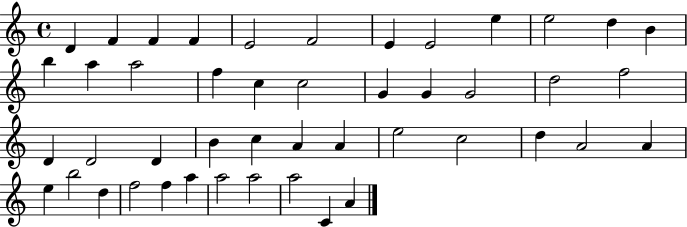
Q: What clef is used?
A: treble